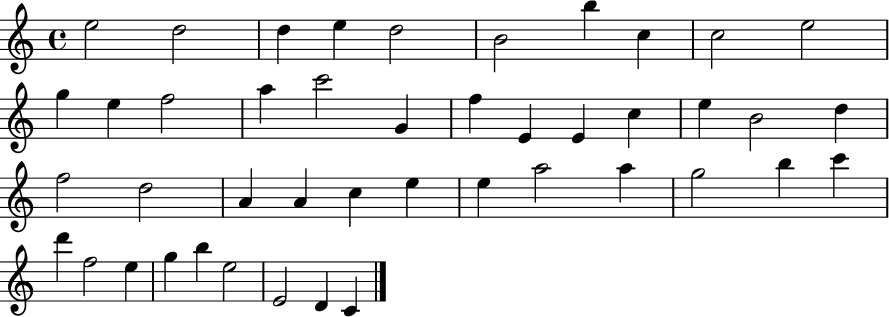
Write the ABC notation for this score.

X:1
T:
M:C
L:1/8
K:C
e4 d4 | d2 e2 d4 | B4 b2 c2 | c4 e4 |
g2 e2 f4 | a2 c'4 G2 | f2 E2 E2 c2 | e2 B4 d2 |
f4 d4 | A2 A2 c2 e2 | e2 a4 a2 | g4 b2 c'2 |
d'2 f4 e2 | g2 b2 e4 | E4 D2 C2 |]